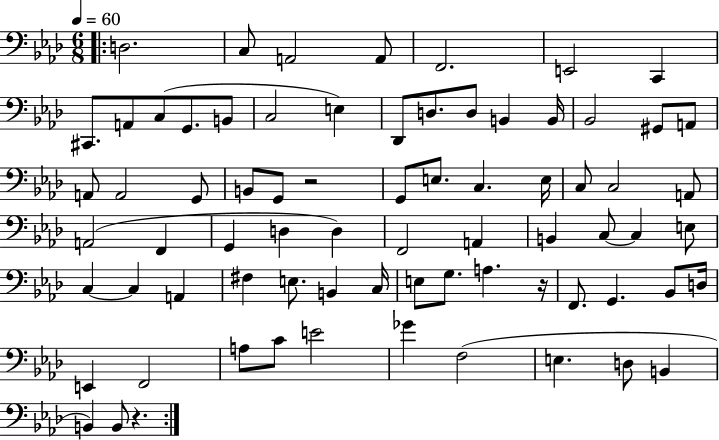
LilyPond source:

{
  \clef bass
  \numericTimeSignature
  \time 6/8
  \key aes \major
  \tempo 4 = 60
  \repeat volta 2 { \bar ".|:" d2. | c8 a,2 a,8 | f,2. | e,2 c,4 | \break cis,8. a,8 c8( g,8. b,8 | c2 e4) | des,8 d8. d8 b,4 b,16 | bes,2 gis,8 a,8 | \break a,8 a,2 g,8 | b,8 g,8 r2 | g,8 e8. c4. e16 | c8 c2 a,8 | \break a,2( f,4 | g,4 d4 d4) | f,2 a,4 | b,4 c8~ c4 e8 | \break c4~ c4 a,4 | fis4 e8. b,4 c16 | e8 g8. a4. r16 | f,8. g,4. bes,8 d16 | \break e,4 f,2 | a8 c'8 e'2 | ges'4 f2( | e4. d8 b,4 | \break b,4) b,8 r4. | }
}